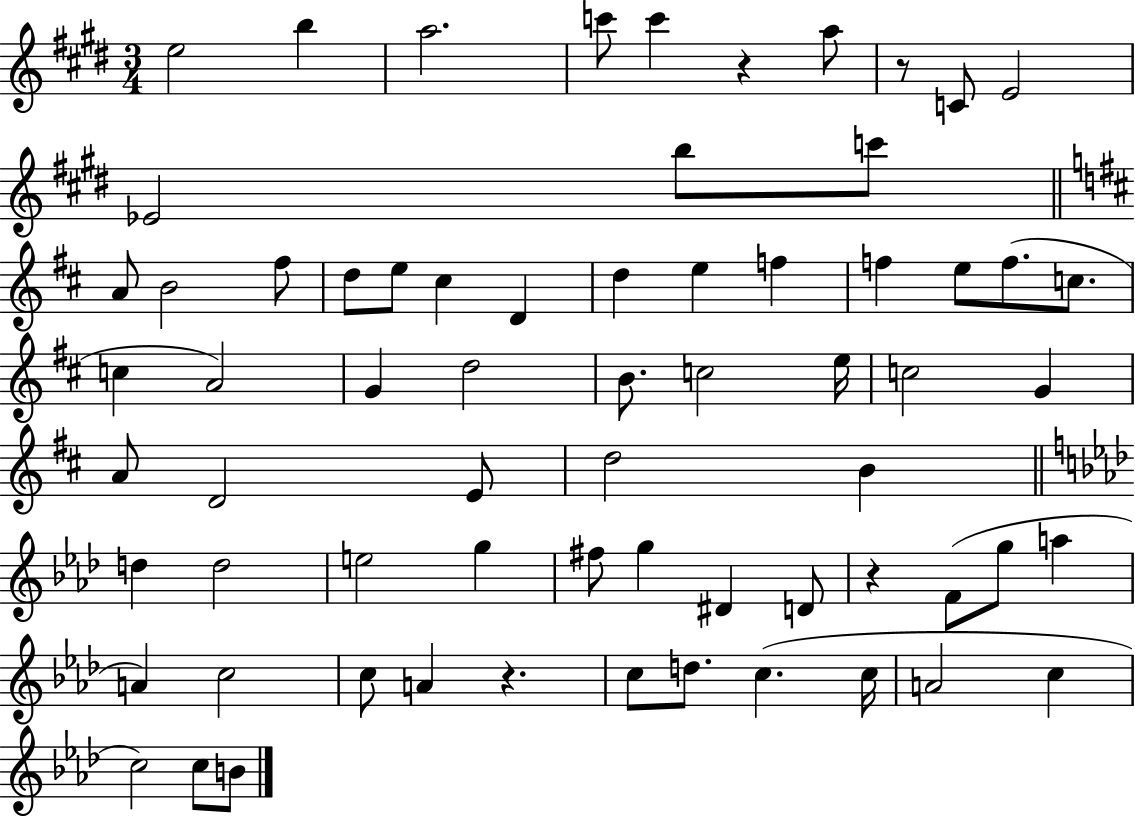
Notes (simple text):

E5/h B5/q A5/h. C6/e C6/q R/q A5/e R/e C4/e E4/h Eb4/h B5/e C6/e A4/e B4/h F#5/e D5/e E5/e C#5/q D4/q D5/q E5/q F5/q F5/q E5/e F5/e. C5/e. C5/q A4/h G4/q D5/h B4/e. C5/h E5/s C5/h G4/q A4/e D4/h E4/e D5/h B4/q D5/q D5/h E5/h G5/q F#5/e G5/q D#4/q D4/e R/q F4/e G5/e A5/q A4/q C5/h C5/e A4/q R/q. C5/e D5/e. C5/q. C5/s A4/h C5/q C5/h C5/e B4/e